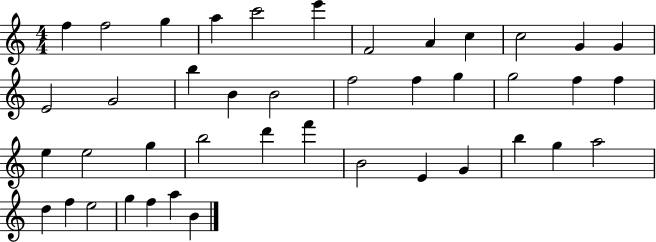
{
  \clef treble
  \numericTimeSignature
  \time 4/4
  \key c \major
  f''4 f''2 g''4 | a''4 c'''2 e'''4 | f'2 a'4 c''4 | c''2 g'4 g'4 | \break e'2 g'2 | b''4 b'4 b'2 | f''2 f''4 g''4 | g''2 f''4 f''4 | \break e''4 e''2 g''4 | b''2 d'''4 f'''4 | b'2 e'4 g'4 | b''4 g''4 a''2 | \break d''4 f''4 e''2 | g''4 f''4 a''4 b'4 | \bar "|."
}